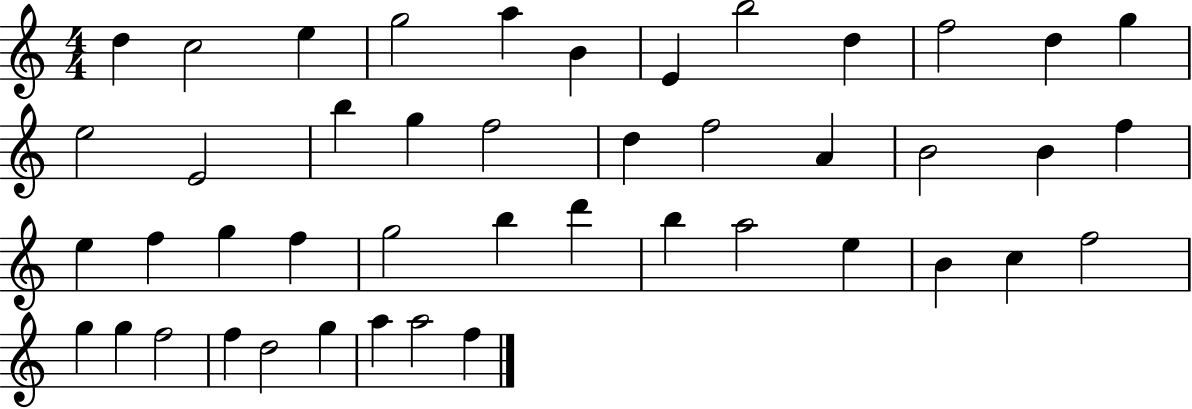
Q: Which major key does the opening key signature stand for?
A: C major